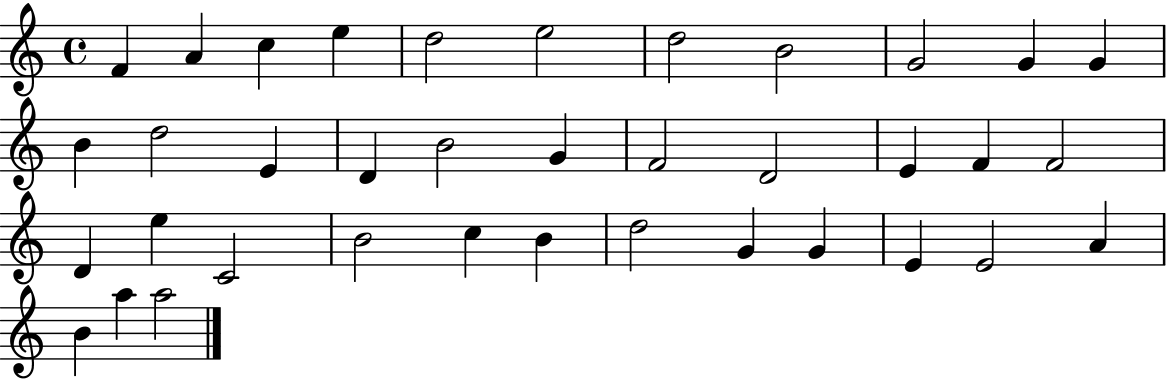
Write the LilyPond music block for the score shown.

{
  \clef treble
  \time 4/4
  \defaultTimeSignature
  \key c \major
  f'4 a'4 c''4 e''4 | d''2 e''2 | d''2 b'2 | g'2 g'4 g'4 | \break b'4 d''2 e'4 | d'4 b'2 g'4 | f'2 d'2 | e'4 f'4 f'2 | \break d'4 e''4 c'2 | b'2 c''4 b'4 | d''2 g'4 g'4 | e'4 e'2 a'4 | \break b'4 a''4 a''2 | \bar "|."
}